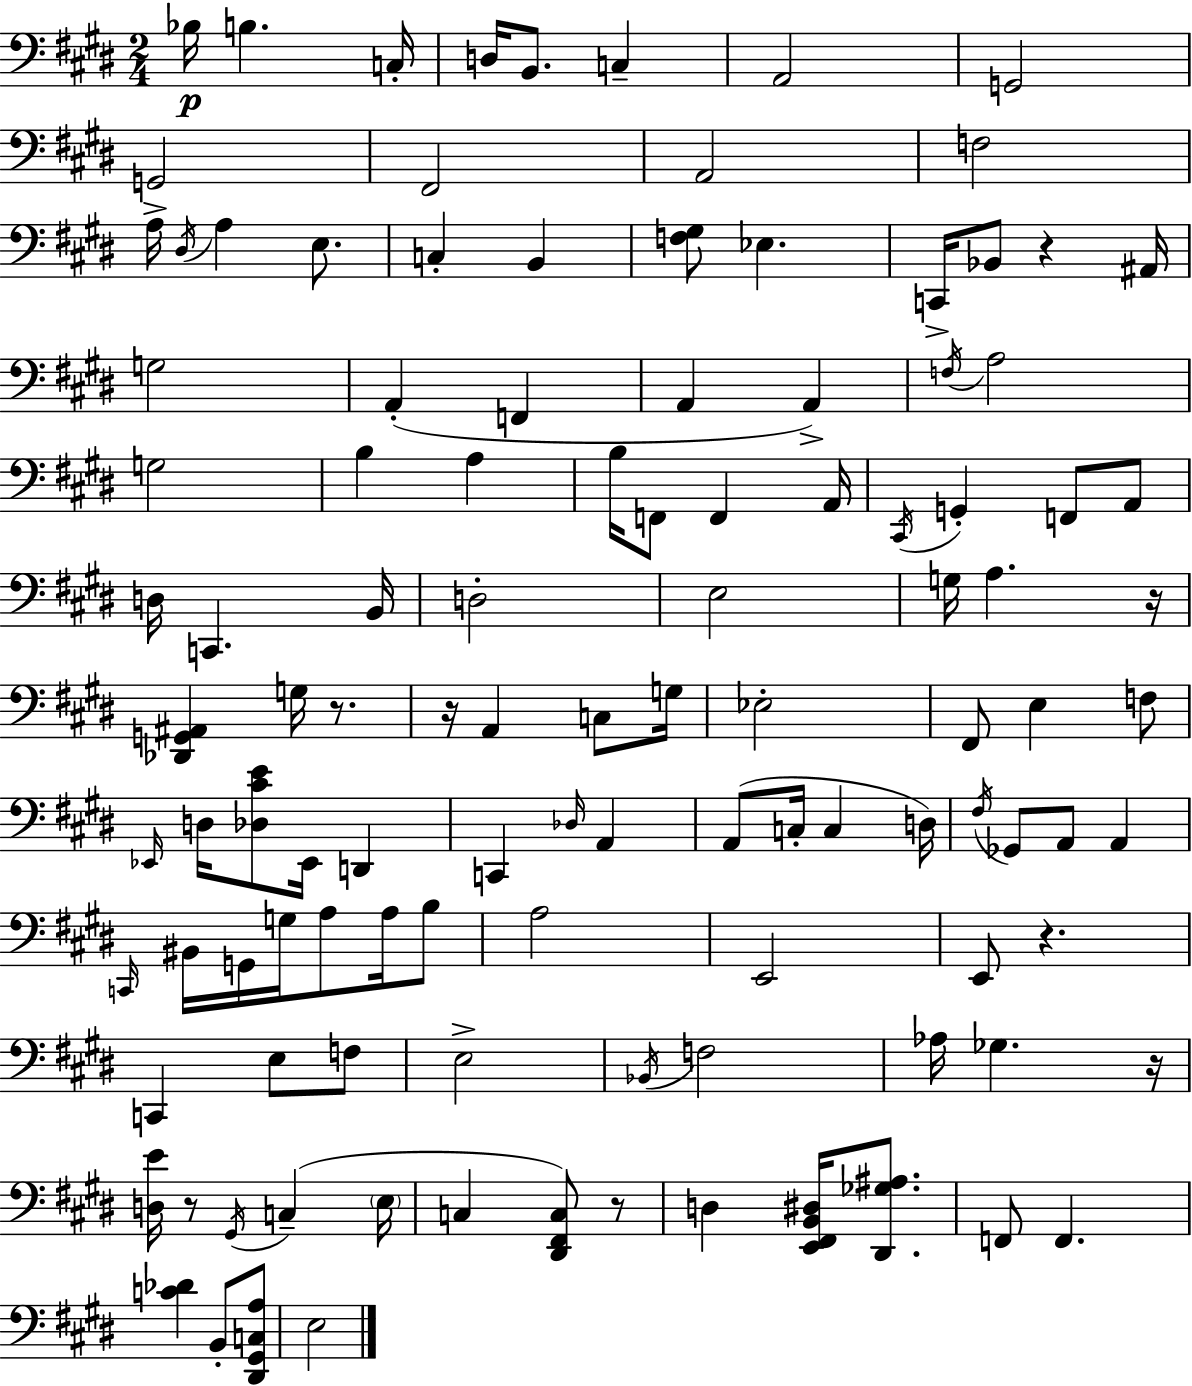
X:1
T:
M:2/4
L:1/8
K:E clef=bass
!p!_B,/2 =B,3 .=C,/2 | =D,/2 B,,3/2 !tenuto!=C,2 | A,,4 | =G,,4 |
=G,,4 | F,,4 | A,,4 | =F,4 |
!accent!A,/2 {/D,/2} A,2 E,3/2 | .=C,2 B,,2 | [=F,G,] _E,3 | !accent!=C,,/2 _B,, z2 ^A,,/2 |
=G,4 | (.A,,2 =F,,2 | A,,2 !accent!A,,2) | {/=F,/2} A,4 |
=G,4 | B,2 A,2 | B,/2 =F,, =F,,2 A,,/2 | {/C,,/2} .=G,,2 =F,, A,, |
=D,/2 =C,,3 B,,/2 | .=D,4 | E,4 | =G,/2 A,3 z/2 |
[_D,,=G,,^A,,]2 =G,/2 z3/2 | z/2 A,,2 =C, =G,/2 | ._E,4 | F,, E,2 =F, |
{_E,,/2} =D,/2 [_D,C=E] _E,,/2 =D,,2 | =C,,2 {_D,/2} A,,2 | (A,, .=C,/2 =C,2 =D,/2) | {/F,/2} _G,, A,, A,,2 |
{=C,,/2} ^B,,/2 =G,,/2 =G,/2 A, A,/2 =B, | A,4 | E,,4 | E,, z3 |
=C,,2 E, =F, | !accent!E,4 | {/_B,,/2} =F,4 | _A,/2 _G,3 z/2 |
[=D,E]/2 z {/G,,/2} (!tenuto!=C,2 E,/2 | =C,2 [D,,F,,=C,]) z | =D,2 [E,,F,,B,,^D,]/2 [^D,,_G,^A,]3/2 | =F,, =F,,3 |
[=C_D]2 .B,, [^D,,G,,=C,A,] | E,4 |]